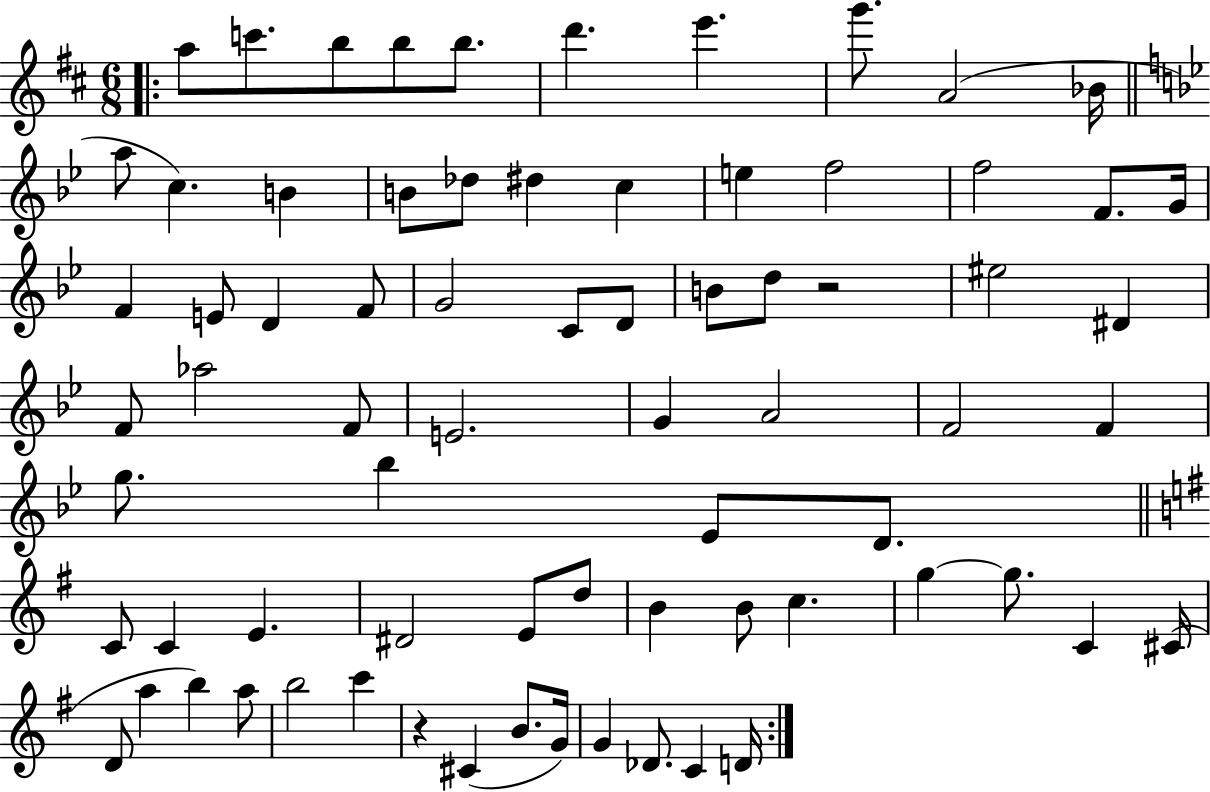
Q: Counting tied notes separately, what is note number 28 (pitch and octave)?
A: C4